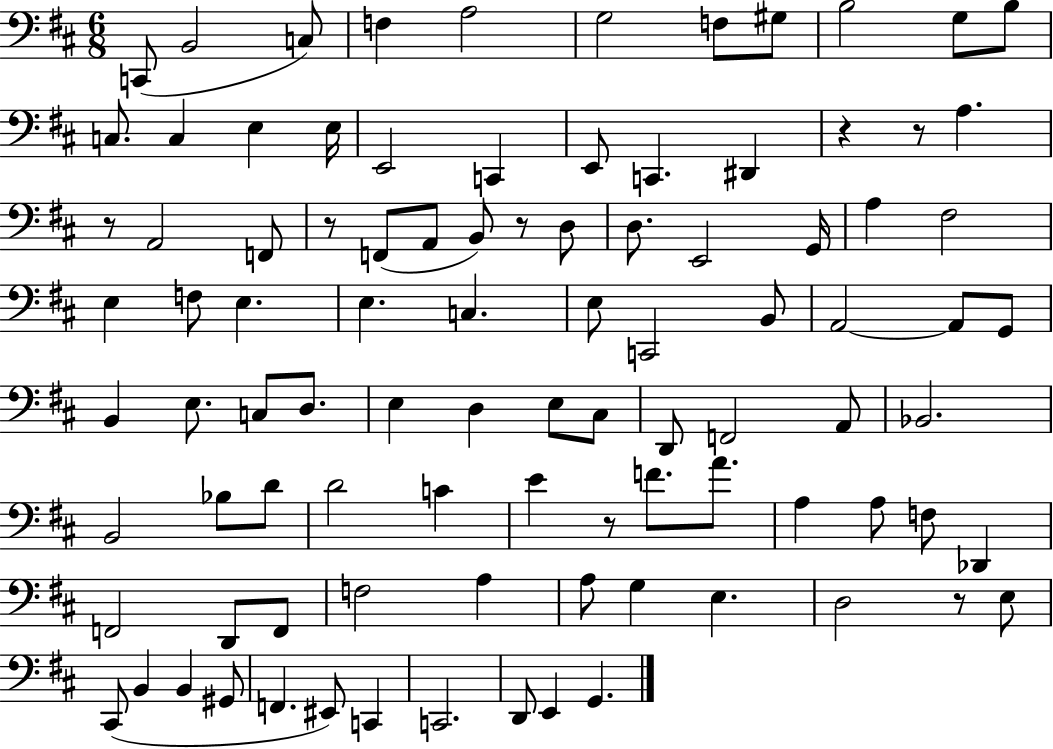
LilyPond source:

{
  \clef bass
  \numericTimeSignature
  \time 6/8
  \key d \major
  c,8( b,2 c8) | f4 a2 | g2 f8 gis8 | b2 g8 b8 | \break c8. c4 e4 e16 | e,2 c,4 | e,8 c,4. dis,4 | r4 r8 a4. | \break r8 a,2 f,8 | r8 f,8( a,8 b,8) r8 d8 | d8. e,2 g,16 | a4 fis2 | \break e4 f8 e4. | e4. c4. | e8 c,2 b,8 | a,2~ a,8 g,8 | \break b,4 e8. c8 d8. | e4 d4 e8 cis8 | d,8 f,2 a,8 | bes,2. | \break b,2 bes8 d'8 | d'2 c'4 | e'4 r8 f'8. a'8. | a4 a8 f8 des,4 | \break f,2 d,8 f,8 | f2 a4 | a8 g4 e4. | d2 r8 e8 | \break cis,8( b,4 b,4 gis,8 | f,4. eis,8) c,4 | c,2. | d,8 e,4 g,4. | \break \bar "|."
}